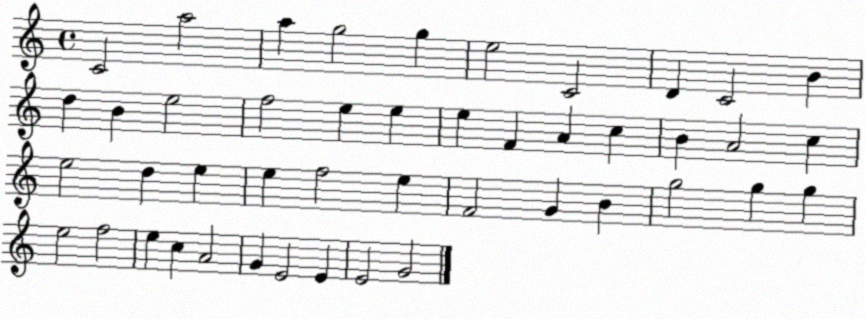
X:1
T:
M:C
L:1/8
K:C
C4 a4 | a2 g4 g2 | e4 C4 | D2 C4 B2 |
d2 B2 e4 | f4 e2 e2 | e2 F2 A2 c2 | B2 A4 c2 |
e4 d2 e2 | e2 f4 e2 | F4 G2 B2 | g4 g2 g2 |
e4 f4 | e2 c2 A4 | G2 E4 E2 | E4 G4 |]